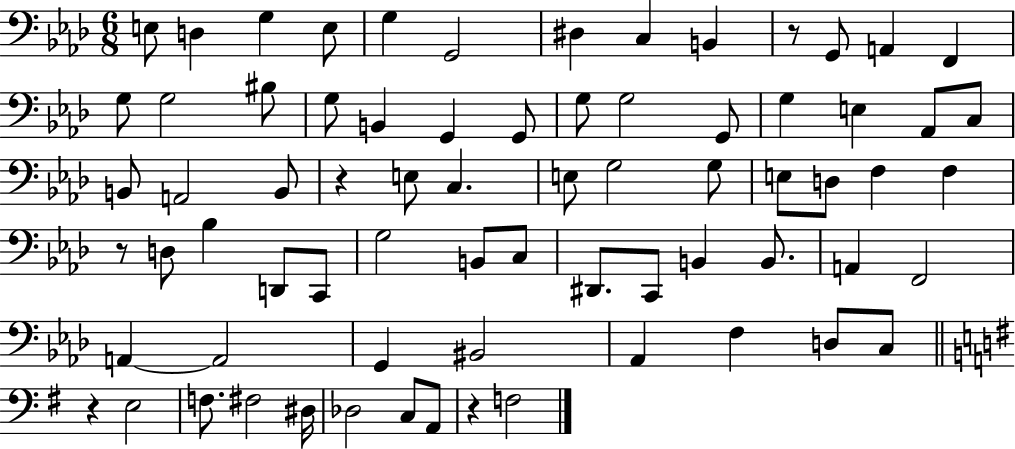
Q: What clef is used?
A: bass